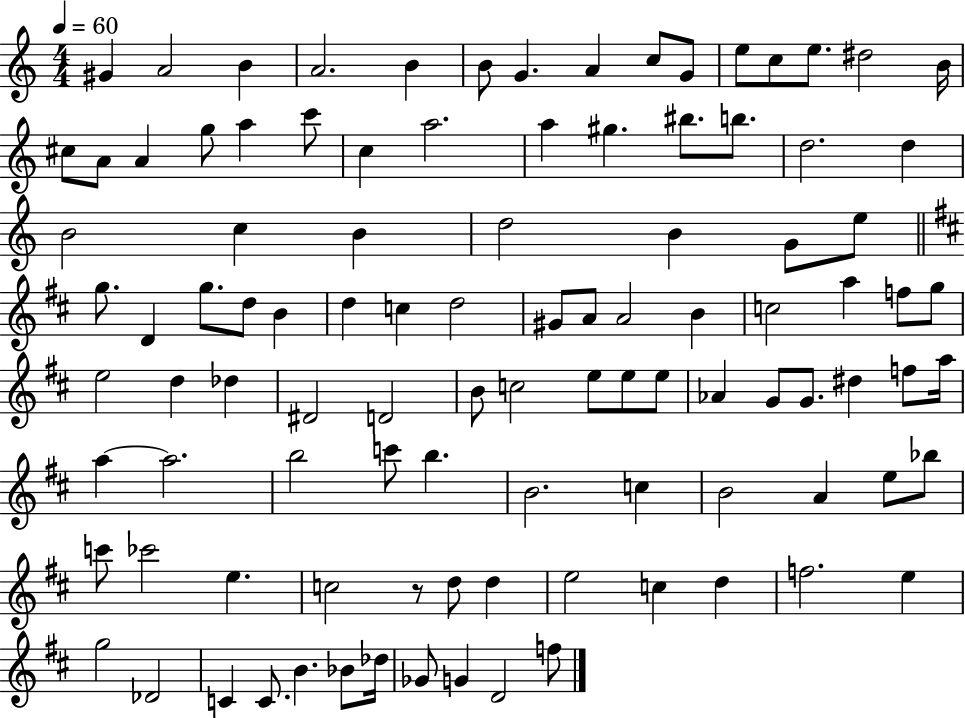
G#4/q A4/h B4/q A4/h. B4/q B4/e G4/q. A4/q C5/e G4/e E5/e C5/e E5/e. D#5/h B4/s C#5/e A4/e A4/q G5/e A5/q C6/e C5/q A5/h. A5/q G#5/q. B#5/e. B5/e. D5/h. D5/q B4/h C5/q B4/q D5/h B4/q G4/e E5/e G5/e. D4/q G5/e. D5/e B4/q D5/q C5/q D5/h G#4/e A4/e A4/h B4/q C5/h A5/q F5/e G5/e E5/h D5/q Db5/q D#4/h D4/h B4/e C5/h E5/e E5/e E5/e Ab4/q G4/e G4/e. D#5/q F5/e A5/s A5/q A5/h. B5/h C6/e B5/q. B4/h. C5/q B4/h A4/q E5/e Bb5/e C6/e Cb6/h E5/q. C5/h R/e D5/e D5/q E5/h C5/q D5/q F5/h. E5/q G5/h Db4/h C4/q C4/e. B4/q. Bb4/e Db5/s Gb4/e G4/q D4/h F5/e